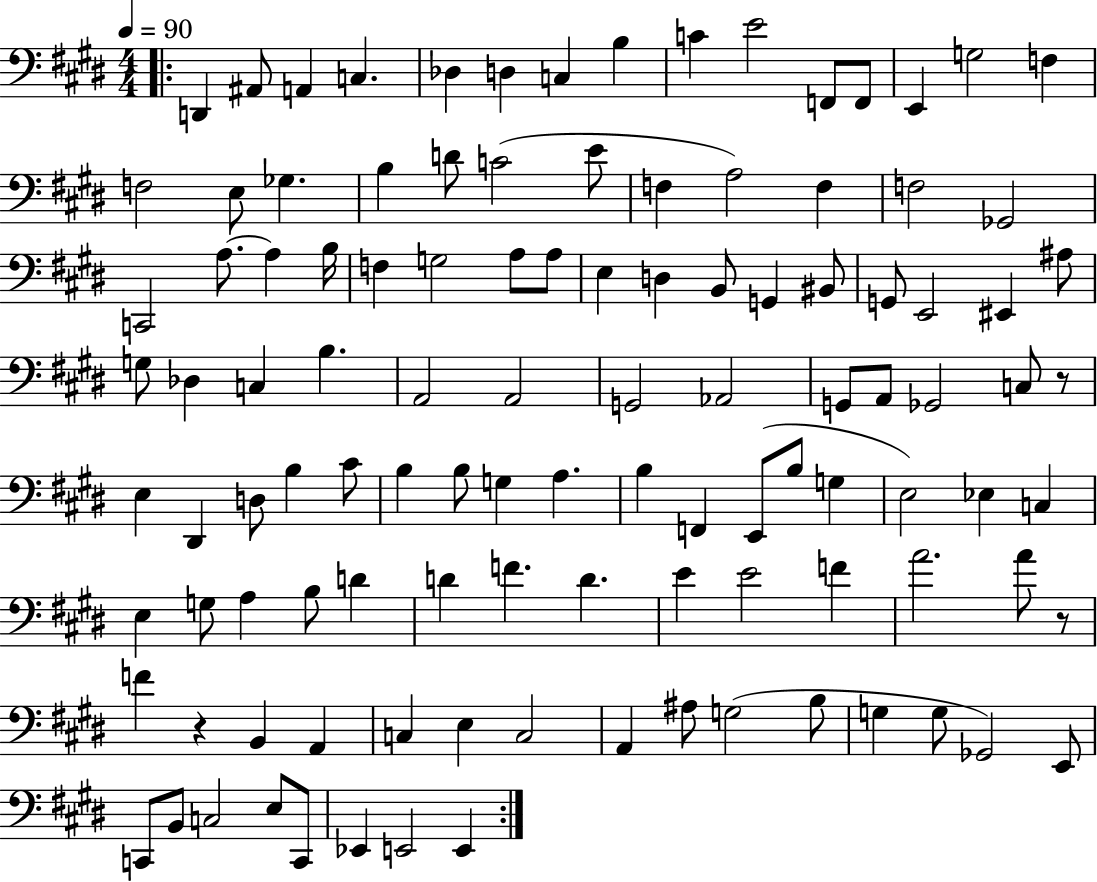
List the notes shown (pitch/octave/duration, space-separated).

D2/q A#2/e A2/q C3/q. Db3/q D3/q C3/q B3/q C4/q E4/h F2/e F2/e E2/q G3/h F3/q F3/h E3/e Gb3/q. B3/q D4/e C4/h E4/e F3/q A3/h F3/q F3/h Gb2/h C2/h A3/e. A3/q B3/s F3/q G3/h A3/e A3/e E3/q D3/q B2/e G2/q B#2/e G2/e E2/h E#2/q A#3/e G3/e Db3/q C3/q B3/q. A2/h A2/h G2/h Ab2/h G2/e A2/e Gb2/h C3/e R/e E3/q D#2/q D3/e B3/q C#4/e B3/q B3/e G3/q A3/q. B3/q F2/q E2/e B3/e G3/q E3/h Eb3/q C3/q E3/q G3/e A3/q B3/e D4/q D4/q F4/q. D4/q. E4/q E4/h F4/q A4/h. A4/e R/e F4/q R/q B2/q A2/q C3/q E3/q C3/h A2/q A#3/e G3/h B3/e G3/q G3/e Gb2/h E2/e C2/e B2/e C3/h E3/e C2/e Eb2/q E2/h E2/q